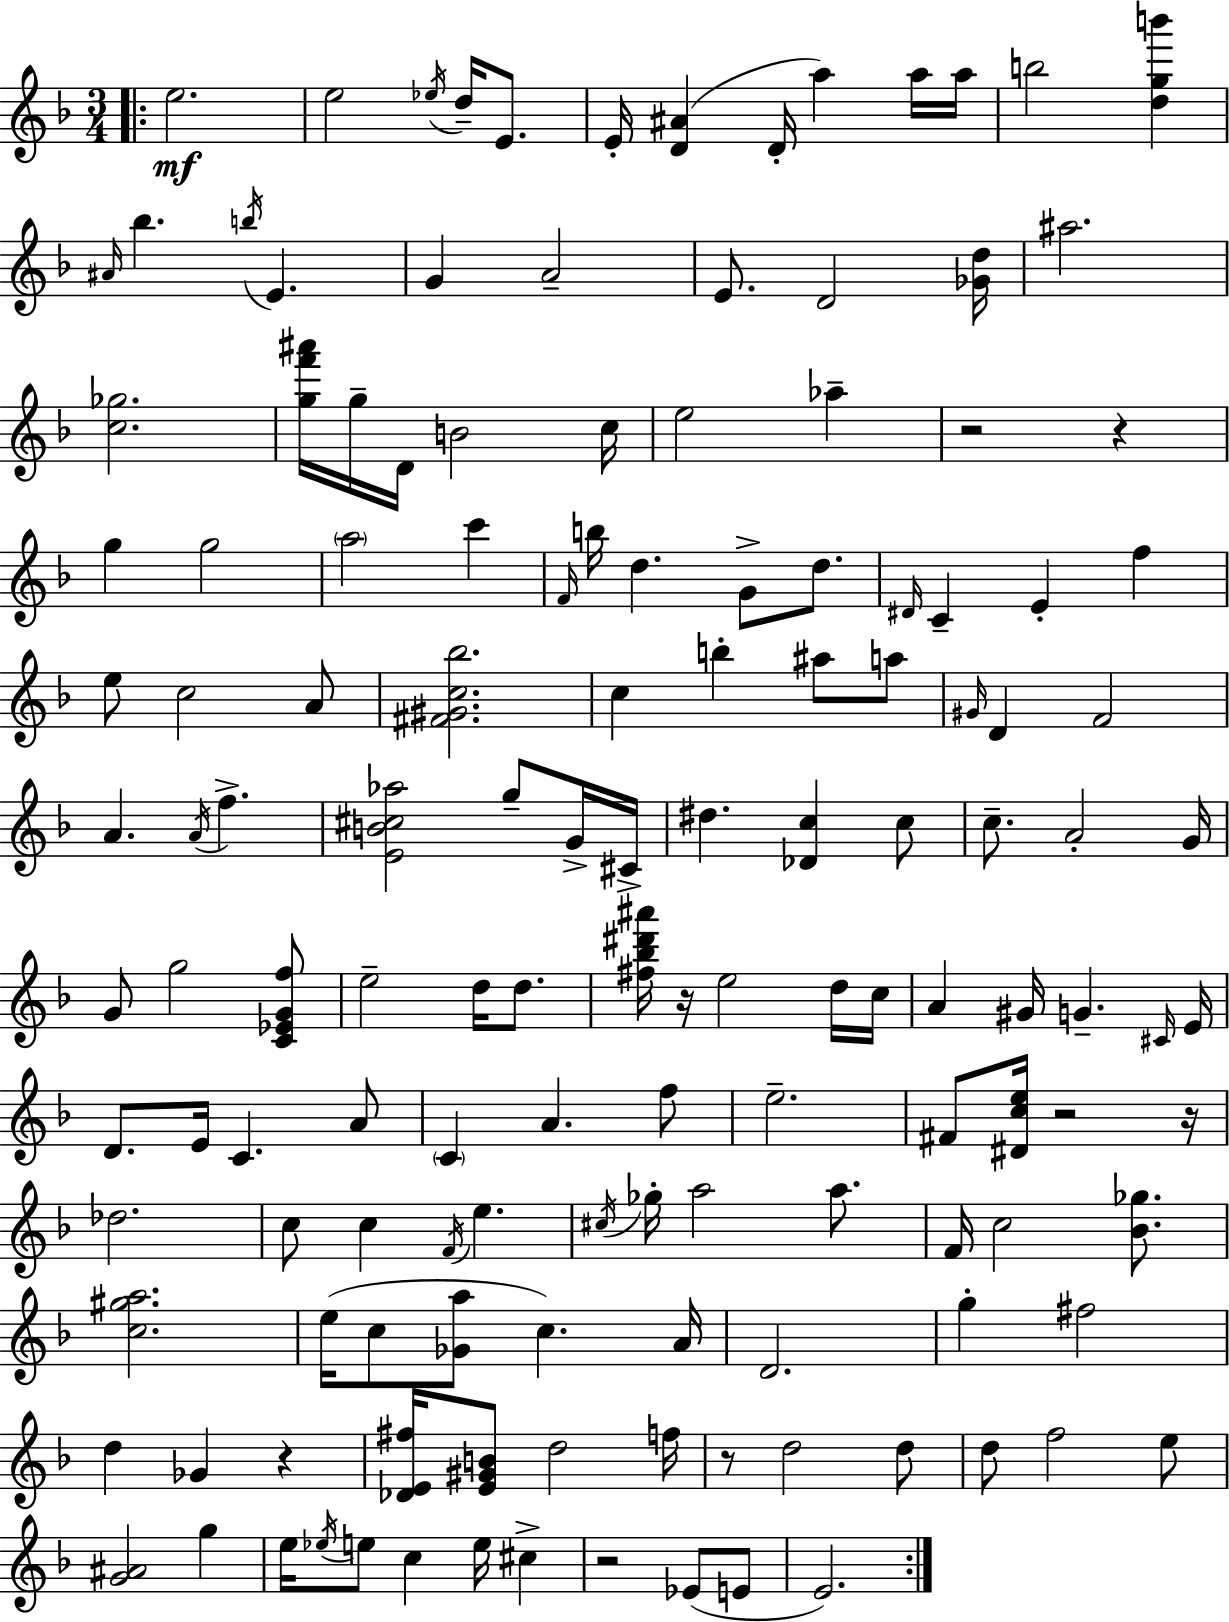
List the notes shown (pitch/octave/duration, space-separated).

E5/h. E5/h {Eb5/s} D5/s E4/e. E4/s [D4,A#4]/q D4/s A5/q A5/s A5/s B5/h [D5,G5,B6]/q {A#4/s} Bb5/q. {B5/s} E4/q. G4/q A4/h E4/e. D4/h [Gb4,D5]/s A#5/h. [C5,Gb5]/h. [G5,F6,A#6]/s G5/s D4/s B4/h C5/s E5/h Ab5/q R/h R/q G5/q G5/h A5/h C6/q {F4/s} B5/s D5/q. G4/e D5/e. {D#4/s} C4/q E4/q F5/q E5/e C5/h A4/e [F#4,G#4,C5,Bb5]/h. C5/q B5/q A#5/e A5/e {G#4/s} D4/q F4/h A4/q. {A4/s} F5/q. [E4,B4,C#5,Ab5]/h G5/e G4/s C#4/s D#5/q. [Db4,C5]/q C5/e C5/e. A4/h G4/s G4/e G5/h [C4,Eb4,G4,F5]/e E5/h D5/s D5/e. [F#5,Bb5,D#6,A#6]/s R/s E5/h D5/s C5/s A4/q G#4/s G4/q. {C#4/s} E4/s D4/e. E4/s C4/q. A4/e C4/q A4/q. F5/e E5/h. F#4/e [D#4,C5,E5]/s R/h R/s Db5/h. C5/e C5/q {F4/s} E5/q. {C#5/s} Gb5/s A5/h A5/e. F4/s C5/h [Bb4,Gb5]/e. [C5,G#5,A5]/h. E5/s C5/e [Gb4,A5]/e C5/q. A4/s D4/h. G5/q F#5/h D5/q Gb4/q R/q [Db4,E4,F#5]/s [E4,G#4,B4]/e D5/h F5/s R/e D5/h D5/e D5/e F5/h E5/e [G4,A#4]/h G5/q E5/s {Eb5/s} E5/e C5/q E5/s C#5/q R/h Eb4/e E4/e E4/h.